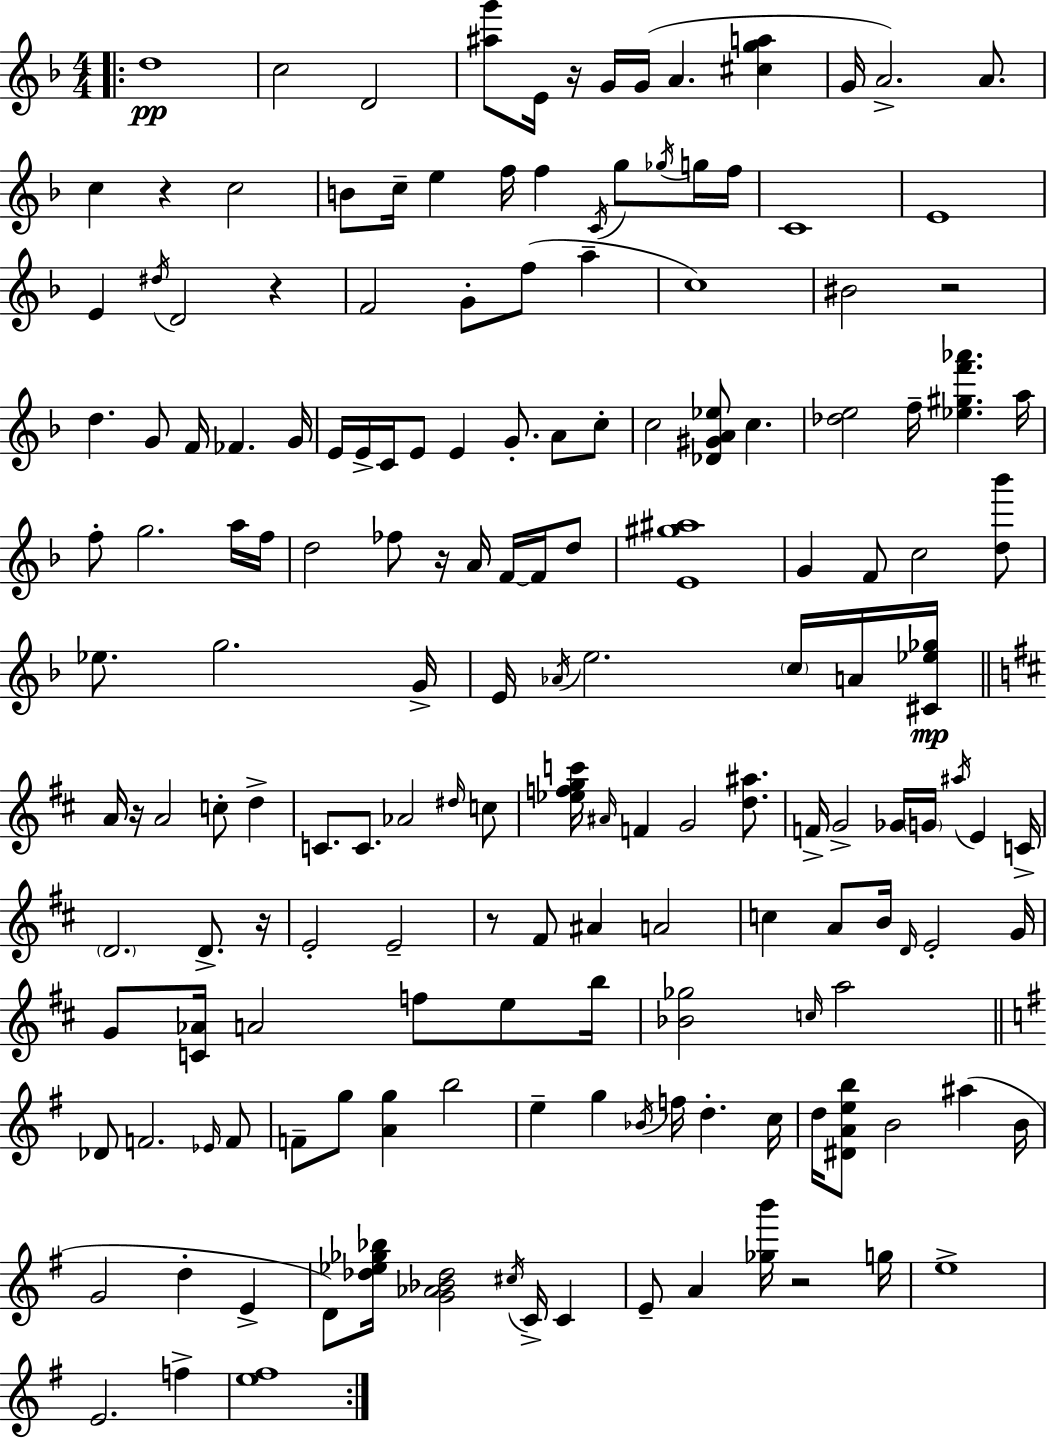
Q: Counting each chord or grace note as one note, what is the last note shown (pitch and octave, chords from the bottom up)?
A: [E5,F#5]